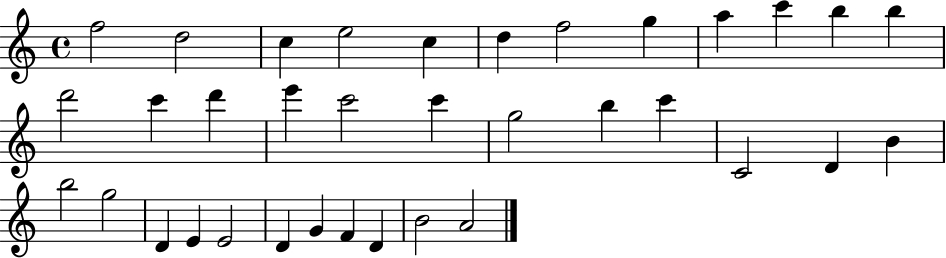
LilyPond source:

{
  \clef treble
  \time 4/4
  \defaultTimeSignature
  \key c \major
  f''2 d''2 | c''4 e''2 c''4 | d''4 f''2 g''4 | a''4 c'''4 b''4 b''4 | \break d'''2 c'''4 d'''4 | e'''4 c'''2 c'''4 | g''2 b''4 c'''4 | c'2 d'4 b'4 | \break b''2 g''2 | d'4 e'4 e'2 | d'4 g'4 f'4 d'4 | b'2 a'2 | \break \bar "|."
}